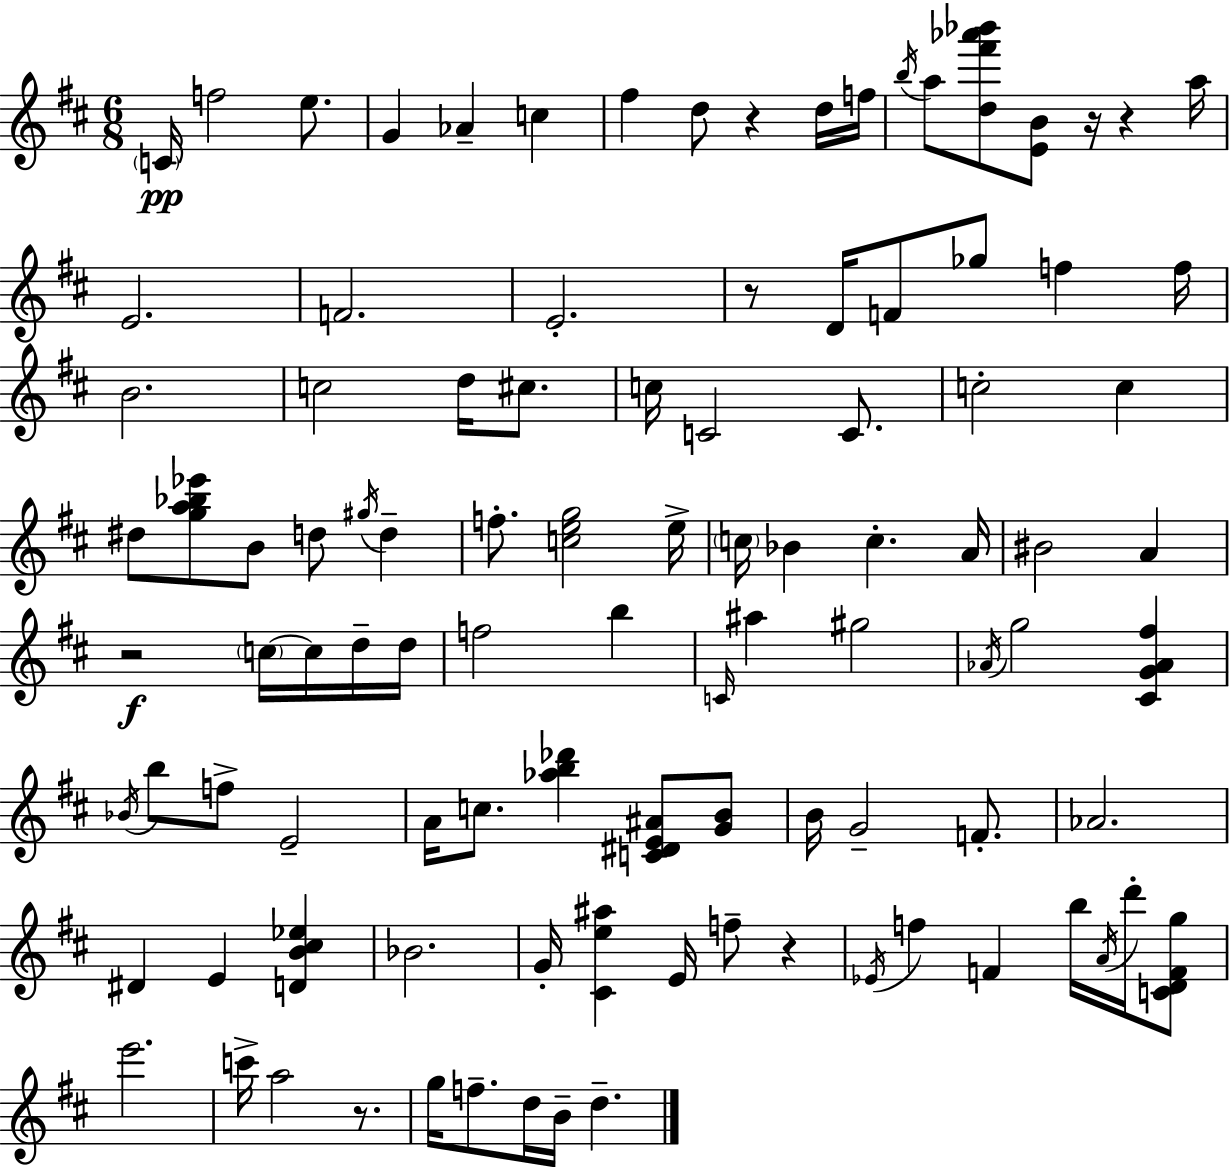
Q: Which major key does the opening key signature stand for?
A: D major